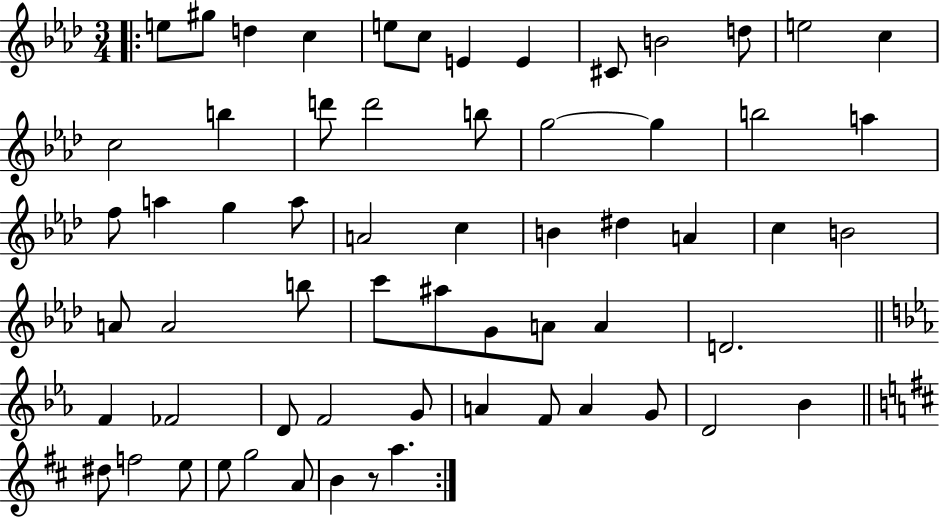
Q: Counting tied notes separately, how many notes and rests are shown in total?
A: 62